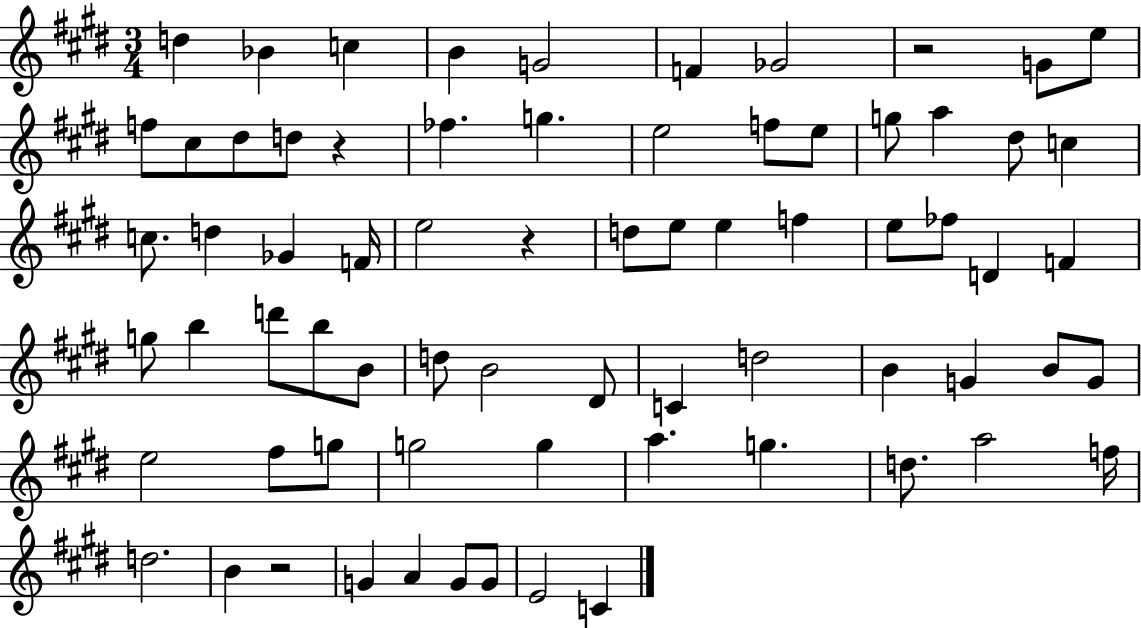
D5/q Bb4/q C5/q B4/q G4/h F4/q Gb4/h R/h G4/e E5/e F5/e C#5/e D#5/e D5/e R/q Fb5/q. G5/q. E5/h F5/e E5/e G5/e A5/q D#5/e C5/q C5/e. D5/q Gb4/q F4/s E5/h R/q D5/e E5/e E5/q F5/q E5/e Fb5/e D4/q F4/q G5/e B5/q D6/e B5/e B4/e D5/e B4/h D#4/e C4/q D5/h B4/q G4/q B4/e G4/e E5/h F#5/e G5/e G5/h G5/q A5/q. G5/q. D5/e. A5/h F5/s D5/h. B4/q R/h G4/q A4/q G4/e G4/e E4/h C4/q